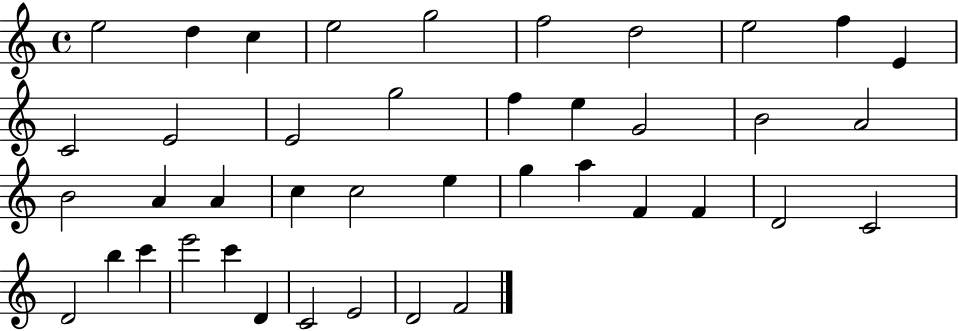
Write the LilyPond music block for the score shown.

{
  \clef treble
  \time 4/4
  \defaultTimeSignature
  \key c \major
  e''2 d''4 c''4 | e''2 g''2 | f''2 d''2 | e''2 f''4 e'4 | \break c'2 e'2 | e'2 g''2 | f''4 e''4 g'2 | b'2 a'2 | \break b'2 a'4 a'4 | c''4 c''2 e''4 | g''4 a''4 f'4 f'4 | d'2 c'2 | \break d'2 b''4 c'''4 | e'''2 c'''4 d'4 | c'2 e'2 | d'2 f'2 | \break \bar "|."
}